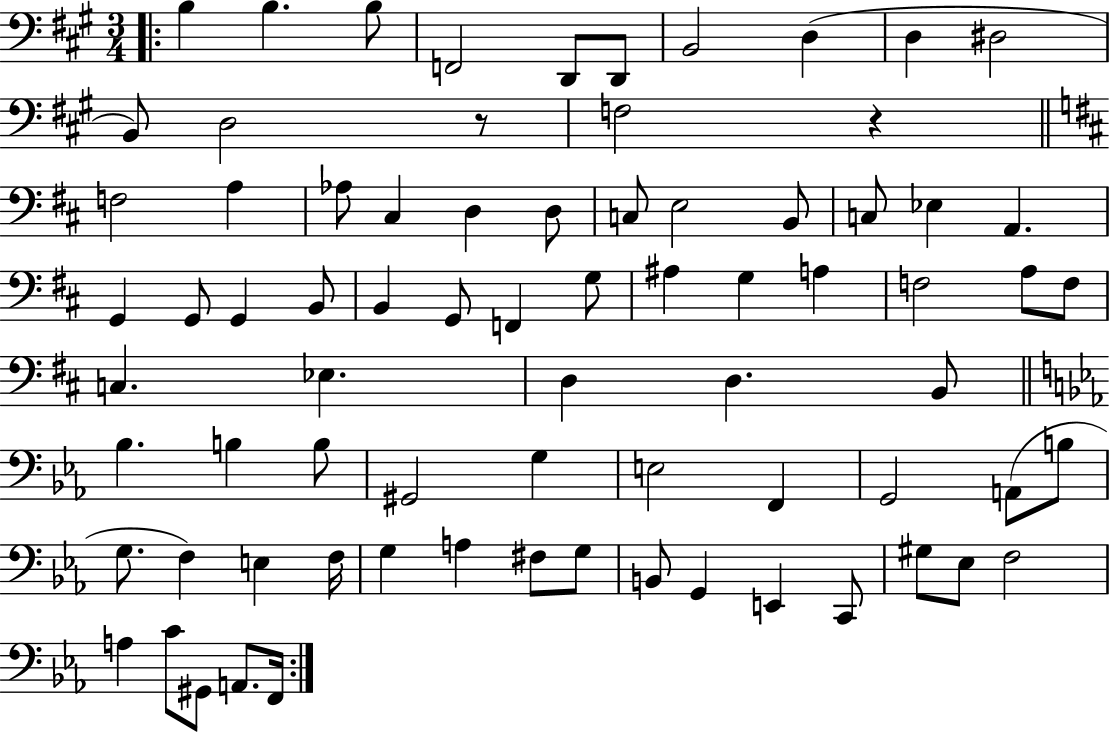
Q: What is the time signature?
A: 3/4